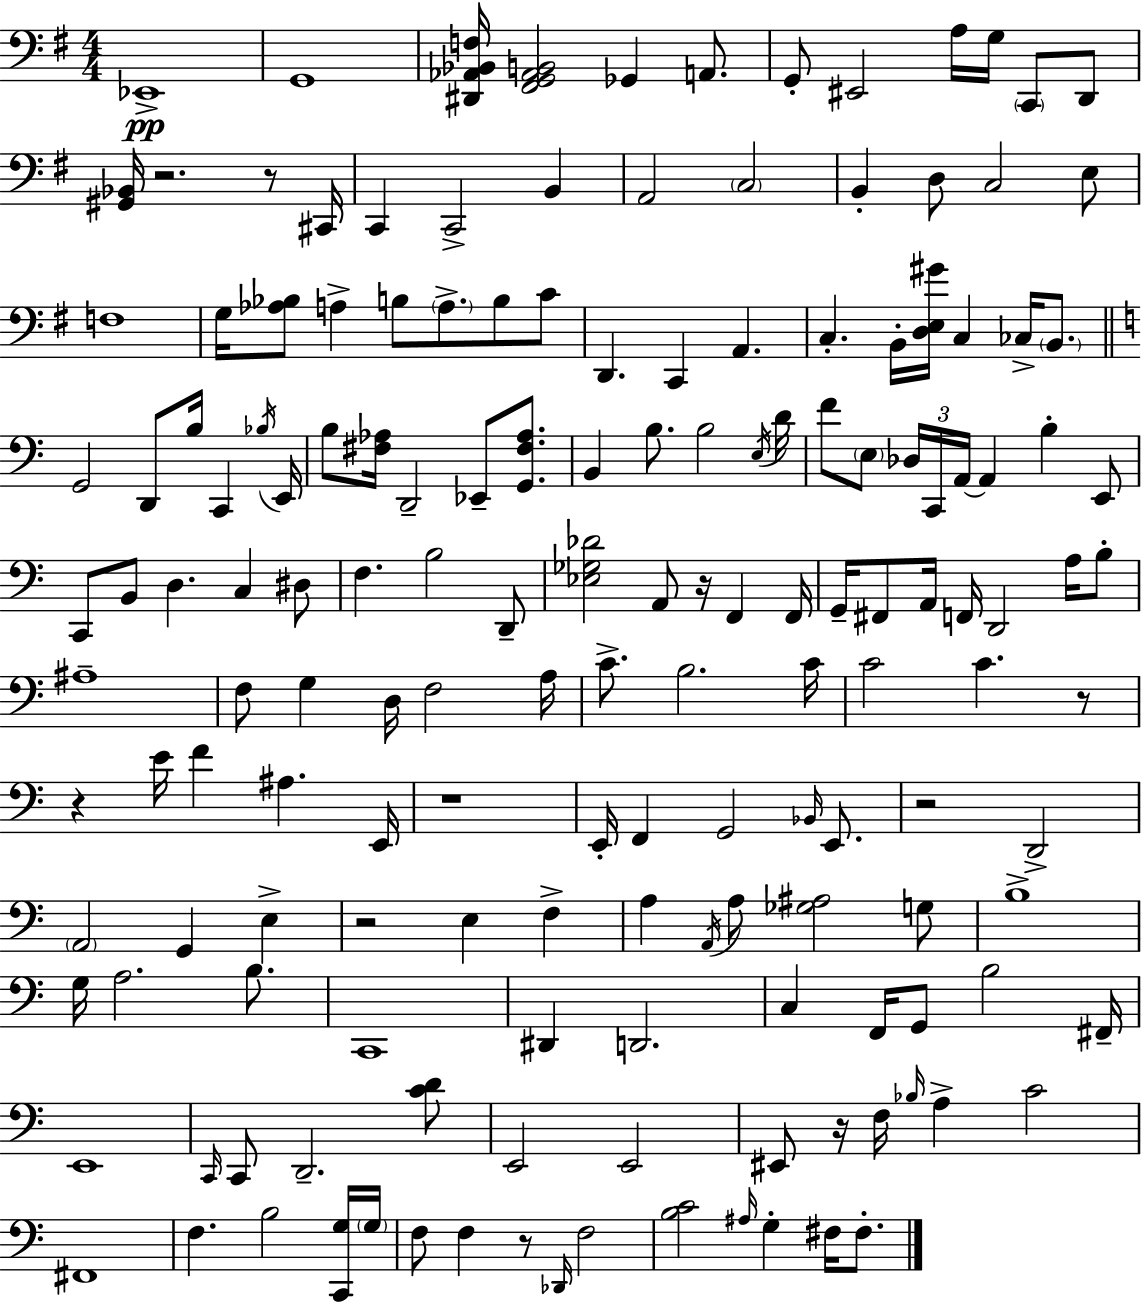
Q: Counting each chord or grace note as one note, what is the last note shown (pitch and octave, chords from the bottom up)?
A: F#3